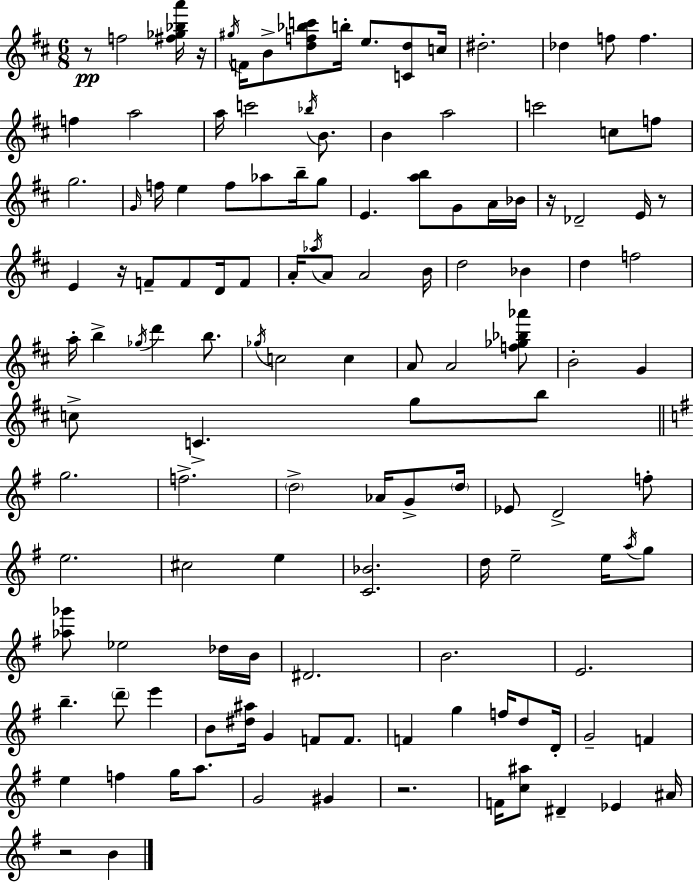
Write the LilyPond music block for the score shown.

{
  \clef treble
  \numericTimeSignature
  \time 6/8
  \key d \major
  r8\pp f''2 <fis'' ges'' bes'' a'''>16 r16 | \acciaccatura { gis''16 } f'16 b'8-> <d'' f'' bes'' c'''>8 b''16-. e''8. <c' d''>8 c''16 | dis''2.-. | des''4 f''8 f''4. | \break f''4 a''2 | a''16 c'''2 \acciaccatura { bes''16 } b'8. | b'4 a''2 | c'''2 c''8 f''8 | \break g''2. | \grace { g'16 } f''16 e''4 f''8 aes''8 b''16-- g''8 | e'4. <a'' b''>8 g'8 a'16 bes'16 | r16 des'2-- e'16 r8 | \break e'4 r16 f'8-- f'8 d'16 f'8 | a'16-. \acciaccatura { aes''16 } a'8 a'2 b'16 | d''2 bes'4 | d''4 f''2 | \break a''16-. b''4-> \acciaccatura { ges''16 } d'''4 b''8. | \acciaccatura { ges''16 } c''2 c''4 | a'8 a'2 <f'' ges'' bes'' aes'''>8 | b'2-. g'4 | \break c''8-> c'4.-> g''8 b''8 | \bar "||" \break \key g \major g''2. | f''2.-> | \parenthesize d''2-> aes'16 g'8-> \parenthesize d''16 | ees'8 d'2-> f''8-. | \break e''2. | cis''2 e''4 | <c' bes'>2. | d''16 e''2-- e''16 \acciaccatura { a''16 } g''8 | \break <aes'' ges'''>8 ees''2 des''16 b'16 | dis'2. | b'2. | e'2. | \break b''4.-- \parenthesize d'''8-- e'''4 | b'8 <dis'' ais''>16 g'4 f'8 f'8. | f'4 g''4 f''16 d''8 d'16-. | g'2-- f'4 | \break e''4 f''4 g''16 a''8. | g'2 gis'4 | r2. | f'16 <c'' ais''>8 dis'4-- ees'4 ais'16 | \break r2 b'4 | \bar "|."
}